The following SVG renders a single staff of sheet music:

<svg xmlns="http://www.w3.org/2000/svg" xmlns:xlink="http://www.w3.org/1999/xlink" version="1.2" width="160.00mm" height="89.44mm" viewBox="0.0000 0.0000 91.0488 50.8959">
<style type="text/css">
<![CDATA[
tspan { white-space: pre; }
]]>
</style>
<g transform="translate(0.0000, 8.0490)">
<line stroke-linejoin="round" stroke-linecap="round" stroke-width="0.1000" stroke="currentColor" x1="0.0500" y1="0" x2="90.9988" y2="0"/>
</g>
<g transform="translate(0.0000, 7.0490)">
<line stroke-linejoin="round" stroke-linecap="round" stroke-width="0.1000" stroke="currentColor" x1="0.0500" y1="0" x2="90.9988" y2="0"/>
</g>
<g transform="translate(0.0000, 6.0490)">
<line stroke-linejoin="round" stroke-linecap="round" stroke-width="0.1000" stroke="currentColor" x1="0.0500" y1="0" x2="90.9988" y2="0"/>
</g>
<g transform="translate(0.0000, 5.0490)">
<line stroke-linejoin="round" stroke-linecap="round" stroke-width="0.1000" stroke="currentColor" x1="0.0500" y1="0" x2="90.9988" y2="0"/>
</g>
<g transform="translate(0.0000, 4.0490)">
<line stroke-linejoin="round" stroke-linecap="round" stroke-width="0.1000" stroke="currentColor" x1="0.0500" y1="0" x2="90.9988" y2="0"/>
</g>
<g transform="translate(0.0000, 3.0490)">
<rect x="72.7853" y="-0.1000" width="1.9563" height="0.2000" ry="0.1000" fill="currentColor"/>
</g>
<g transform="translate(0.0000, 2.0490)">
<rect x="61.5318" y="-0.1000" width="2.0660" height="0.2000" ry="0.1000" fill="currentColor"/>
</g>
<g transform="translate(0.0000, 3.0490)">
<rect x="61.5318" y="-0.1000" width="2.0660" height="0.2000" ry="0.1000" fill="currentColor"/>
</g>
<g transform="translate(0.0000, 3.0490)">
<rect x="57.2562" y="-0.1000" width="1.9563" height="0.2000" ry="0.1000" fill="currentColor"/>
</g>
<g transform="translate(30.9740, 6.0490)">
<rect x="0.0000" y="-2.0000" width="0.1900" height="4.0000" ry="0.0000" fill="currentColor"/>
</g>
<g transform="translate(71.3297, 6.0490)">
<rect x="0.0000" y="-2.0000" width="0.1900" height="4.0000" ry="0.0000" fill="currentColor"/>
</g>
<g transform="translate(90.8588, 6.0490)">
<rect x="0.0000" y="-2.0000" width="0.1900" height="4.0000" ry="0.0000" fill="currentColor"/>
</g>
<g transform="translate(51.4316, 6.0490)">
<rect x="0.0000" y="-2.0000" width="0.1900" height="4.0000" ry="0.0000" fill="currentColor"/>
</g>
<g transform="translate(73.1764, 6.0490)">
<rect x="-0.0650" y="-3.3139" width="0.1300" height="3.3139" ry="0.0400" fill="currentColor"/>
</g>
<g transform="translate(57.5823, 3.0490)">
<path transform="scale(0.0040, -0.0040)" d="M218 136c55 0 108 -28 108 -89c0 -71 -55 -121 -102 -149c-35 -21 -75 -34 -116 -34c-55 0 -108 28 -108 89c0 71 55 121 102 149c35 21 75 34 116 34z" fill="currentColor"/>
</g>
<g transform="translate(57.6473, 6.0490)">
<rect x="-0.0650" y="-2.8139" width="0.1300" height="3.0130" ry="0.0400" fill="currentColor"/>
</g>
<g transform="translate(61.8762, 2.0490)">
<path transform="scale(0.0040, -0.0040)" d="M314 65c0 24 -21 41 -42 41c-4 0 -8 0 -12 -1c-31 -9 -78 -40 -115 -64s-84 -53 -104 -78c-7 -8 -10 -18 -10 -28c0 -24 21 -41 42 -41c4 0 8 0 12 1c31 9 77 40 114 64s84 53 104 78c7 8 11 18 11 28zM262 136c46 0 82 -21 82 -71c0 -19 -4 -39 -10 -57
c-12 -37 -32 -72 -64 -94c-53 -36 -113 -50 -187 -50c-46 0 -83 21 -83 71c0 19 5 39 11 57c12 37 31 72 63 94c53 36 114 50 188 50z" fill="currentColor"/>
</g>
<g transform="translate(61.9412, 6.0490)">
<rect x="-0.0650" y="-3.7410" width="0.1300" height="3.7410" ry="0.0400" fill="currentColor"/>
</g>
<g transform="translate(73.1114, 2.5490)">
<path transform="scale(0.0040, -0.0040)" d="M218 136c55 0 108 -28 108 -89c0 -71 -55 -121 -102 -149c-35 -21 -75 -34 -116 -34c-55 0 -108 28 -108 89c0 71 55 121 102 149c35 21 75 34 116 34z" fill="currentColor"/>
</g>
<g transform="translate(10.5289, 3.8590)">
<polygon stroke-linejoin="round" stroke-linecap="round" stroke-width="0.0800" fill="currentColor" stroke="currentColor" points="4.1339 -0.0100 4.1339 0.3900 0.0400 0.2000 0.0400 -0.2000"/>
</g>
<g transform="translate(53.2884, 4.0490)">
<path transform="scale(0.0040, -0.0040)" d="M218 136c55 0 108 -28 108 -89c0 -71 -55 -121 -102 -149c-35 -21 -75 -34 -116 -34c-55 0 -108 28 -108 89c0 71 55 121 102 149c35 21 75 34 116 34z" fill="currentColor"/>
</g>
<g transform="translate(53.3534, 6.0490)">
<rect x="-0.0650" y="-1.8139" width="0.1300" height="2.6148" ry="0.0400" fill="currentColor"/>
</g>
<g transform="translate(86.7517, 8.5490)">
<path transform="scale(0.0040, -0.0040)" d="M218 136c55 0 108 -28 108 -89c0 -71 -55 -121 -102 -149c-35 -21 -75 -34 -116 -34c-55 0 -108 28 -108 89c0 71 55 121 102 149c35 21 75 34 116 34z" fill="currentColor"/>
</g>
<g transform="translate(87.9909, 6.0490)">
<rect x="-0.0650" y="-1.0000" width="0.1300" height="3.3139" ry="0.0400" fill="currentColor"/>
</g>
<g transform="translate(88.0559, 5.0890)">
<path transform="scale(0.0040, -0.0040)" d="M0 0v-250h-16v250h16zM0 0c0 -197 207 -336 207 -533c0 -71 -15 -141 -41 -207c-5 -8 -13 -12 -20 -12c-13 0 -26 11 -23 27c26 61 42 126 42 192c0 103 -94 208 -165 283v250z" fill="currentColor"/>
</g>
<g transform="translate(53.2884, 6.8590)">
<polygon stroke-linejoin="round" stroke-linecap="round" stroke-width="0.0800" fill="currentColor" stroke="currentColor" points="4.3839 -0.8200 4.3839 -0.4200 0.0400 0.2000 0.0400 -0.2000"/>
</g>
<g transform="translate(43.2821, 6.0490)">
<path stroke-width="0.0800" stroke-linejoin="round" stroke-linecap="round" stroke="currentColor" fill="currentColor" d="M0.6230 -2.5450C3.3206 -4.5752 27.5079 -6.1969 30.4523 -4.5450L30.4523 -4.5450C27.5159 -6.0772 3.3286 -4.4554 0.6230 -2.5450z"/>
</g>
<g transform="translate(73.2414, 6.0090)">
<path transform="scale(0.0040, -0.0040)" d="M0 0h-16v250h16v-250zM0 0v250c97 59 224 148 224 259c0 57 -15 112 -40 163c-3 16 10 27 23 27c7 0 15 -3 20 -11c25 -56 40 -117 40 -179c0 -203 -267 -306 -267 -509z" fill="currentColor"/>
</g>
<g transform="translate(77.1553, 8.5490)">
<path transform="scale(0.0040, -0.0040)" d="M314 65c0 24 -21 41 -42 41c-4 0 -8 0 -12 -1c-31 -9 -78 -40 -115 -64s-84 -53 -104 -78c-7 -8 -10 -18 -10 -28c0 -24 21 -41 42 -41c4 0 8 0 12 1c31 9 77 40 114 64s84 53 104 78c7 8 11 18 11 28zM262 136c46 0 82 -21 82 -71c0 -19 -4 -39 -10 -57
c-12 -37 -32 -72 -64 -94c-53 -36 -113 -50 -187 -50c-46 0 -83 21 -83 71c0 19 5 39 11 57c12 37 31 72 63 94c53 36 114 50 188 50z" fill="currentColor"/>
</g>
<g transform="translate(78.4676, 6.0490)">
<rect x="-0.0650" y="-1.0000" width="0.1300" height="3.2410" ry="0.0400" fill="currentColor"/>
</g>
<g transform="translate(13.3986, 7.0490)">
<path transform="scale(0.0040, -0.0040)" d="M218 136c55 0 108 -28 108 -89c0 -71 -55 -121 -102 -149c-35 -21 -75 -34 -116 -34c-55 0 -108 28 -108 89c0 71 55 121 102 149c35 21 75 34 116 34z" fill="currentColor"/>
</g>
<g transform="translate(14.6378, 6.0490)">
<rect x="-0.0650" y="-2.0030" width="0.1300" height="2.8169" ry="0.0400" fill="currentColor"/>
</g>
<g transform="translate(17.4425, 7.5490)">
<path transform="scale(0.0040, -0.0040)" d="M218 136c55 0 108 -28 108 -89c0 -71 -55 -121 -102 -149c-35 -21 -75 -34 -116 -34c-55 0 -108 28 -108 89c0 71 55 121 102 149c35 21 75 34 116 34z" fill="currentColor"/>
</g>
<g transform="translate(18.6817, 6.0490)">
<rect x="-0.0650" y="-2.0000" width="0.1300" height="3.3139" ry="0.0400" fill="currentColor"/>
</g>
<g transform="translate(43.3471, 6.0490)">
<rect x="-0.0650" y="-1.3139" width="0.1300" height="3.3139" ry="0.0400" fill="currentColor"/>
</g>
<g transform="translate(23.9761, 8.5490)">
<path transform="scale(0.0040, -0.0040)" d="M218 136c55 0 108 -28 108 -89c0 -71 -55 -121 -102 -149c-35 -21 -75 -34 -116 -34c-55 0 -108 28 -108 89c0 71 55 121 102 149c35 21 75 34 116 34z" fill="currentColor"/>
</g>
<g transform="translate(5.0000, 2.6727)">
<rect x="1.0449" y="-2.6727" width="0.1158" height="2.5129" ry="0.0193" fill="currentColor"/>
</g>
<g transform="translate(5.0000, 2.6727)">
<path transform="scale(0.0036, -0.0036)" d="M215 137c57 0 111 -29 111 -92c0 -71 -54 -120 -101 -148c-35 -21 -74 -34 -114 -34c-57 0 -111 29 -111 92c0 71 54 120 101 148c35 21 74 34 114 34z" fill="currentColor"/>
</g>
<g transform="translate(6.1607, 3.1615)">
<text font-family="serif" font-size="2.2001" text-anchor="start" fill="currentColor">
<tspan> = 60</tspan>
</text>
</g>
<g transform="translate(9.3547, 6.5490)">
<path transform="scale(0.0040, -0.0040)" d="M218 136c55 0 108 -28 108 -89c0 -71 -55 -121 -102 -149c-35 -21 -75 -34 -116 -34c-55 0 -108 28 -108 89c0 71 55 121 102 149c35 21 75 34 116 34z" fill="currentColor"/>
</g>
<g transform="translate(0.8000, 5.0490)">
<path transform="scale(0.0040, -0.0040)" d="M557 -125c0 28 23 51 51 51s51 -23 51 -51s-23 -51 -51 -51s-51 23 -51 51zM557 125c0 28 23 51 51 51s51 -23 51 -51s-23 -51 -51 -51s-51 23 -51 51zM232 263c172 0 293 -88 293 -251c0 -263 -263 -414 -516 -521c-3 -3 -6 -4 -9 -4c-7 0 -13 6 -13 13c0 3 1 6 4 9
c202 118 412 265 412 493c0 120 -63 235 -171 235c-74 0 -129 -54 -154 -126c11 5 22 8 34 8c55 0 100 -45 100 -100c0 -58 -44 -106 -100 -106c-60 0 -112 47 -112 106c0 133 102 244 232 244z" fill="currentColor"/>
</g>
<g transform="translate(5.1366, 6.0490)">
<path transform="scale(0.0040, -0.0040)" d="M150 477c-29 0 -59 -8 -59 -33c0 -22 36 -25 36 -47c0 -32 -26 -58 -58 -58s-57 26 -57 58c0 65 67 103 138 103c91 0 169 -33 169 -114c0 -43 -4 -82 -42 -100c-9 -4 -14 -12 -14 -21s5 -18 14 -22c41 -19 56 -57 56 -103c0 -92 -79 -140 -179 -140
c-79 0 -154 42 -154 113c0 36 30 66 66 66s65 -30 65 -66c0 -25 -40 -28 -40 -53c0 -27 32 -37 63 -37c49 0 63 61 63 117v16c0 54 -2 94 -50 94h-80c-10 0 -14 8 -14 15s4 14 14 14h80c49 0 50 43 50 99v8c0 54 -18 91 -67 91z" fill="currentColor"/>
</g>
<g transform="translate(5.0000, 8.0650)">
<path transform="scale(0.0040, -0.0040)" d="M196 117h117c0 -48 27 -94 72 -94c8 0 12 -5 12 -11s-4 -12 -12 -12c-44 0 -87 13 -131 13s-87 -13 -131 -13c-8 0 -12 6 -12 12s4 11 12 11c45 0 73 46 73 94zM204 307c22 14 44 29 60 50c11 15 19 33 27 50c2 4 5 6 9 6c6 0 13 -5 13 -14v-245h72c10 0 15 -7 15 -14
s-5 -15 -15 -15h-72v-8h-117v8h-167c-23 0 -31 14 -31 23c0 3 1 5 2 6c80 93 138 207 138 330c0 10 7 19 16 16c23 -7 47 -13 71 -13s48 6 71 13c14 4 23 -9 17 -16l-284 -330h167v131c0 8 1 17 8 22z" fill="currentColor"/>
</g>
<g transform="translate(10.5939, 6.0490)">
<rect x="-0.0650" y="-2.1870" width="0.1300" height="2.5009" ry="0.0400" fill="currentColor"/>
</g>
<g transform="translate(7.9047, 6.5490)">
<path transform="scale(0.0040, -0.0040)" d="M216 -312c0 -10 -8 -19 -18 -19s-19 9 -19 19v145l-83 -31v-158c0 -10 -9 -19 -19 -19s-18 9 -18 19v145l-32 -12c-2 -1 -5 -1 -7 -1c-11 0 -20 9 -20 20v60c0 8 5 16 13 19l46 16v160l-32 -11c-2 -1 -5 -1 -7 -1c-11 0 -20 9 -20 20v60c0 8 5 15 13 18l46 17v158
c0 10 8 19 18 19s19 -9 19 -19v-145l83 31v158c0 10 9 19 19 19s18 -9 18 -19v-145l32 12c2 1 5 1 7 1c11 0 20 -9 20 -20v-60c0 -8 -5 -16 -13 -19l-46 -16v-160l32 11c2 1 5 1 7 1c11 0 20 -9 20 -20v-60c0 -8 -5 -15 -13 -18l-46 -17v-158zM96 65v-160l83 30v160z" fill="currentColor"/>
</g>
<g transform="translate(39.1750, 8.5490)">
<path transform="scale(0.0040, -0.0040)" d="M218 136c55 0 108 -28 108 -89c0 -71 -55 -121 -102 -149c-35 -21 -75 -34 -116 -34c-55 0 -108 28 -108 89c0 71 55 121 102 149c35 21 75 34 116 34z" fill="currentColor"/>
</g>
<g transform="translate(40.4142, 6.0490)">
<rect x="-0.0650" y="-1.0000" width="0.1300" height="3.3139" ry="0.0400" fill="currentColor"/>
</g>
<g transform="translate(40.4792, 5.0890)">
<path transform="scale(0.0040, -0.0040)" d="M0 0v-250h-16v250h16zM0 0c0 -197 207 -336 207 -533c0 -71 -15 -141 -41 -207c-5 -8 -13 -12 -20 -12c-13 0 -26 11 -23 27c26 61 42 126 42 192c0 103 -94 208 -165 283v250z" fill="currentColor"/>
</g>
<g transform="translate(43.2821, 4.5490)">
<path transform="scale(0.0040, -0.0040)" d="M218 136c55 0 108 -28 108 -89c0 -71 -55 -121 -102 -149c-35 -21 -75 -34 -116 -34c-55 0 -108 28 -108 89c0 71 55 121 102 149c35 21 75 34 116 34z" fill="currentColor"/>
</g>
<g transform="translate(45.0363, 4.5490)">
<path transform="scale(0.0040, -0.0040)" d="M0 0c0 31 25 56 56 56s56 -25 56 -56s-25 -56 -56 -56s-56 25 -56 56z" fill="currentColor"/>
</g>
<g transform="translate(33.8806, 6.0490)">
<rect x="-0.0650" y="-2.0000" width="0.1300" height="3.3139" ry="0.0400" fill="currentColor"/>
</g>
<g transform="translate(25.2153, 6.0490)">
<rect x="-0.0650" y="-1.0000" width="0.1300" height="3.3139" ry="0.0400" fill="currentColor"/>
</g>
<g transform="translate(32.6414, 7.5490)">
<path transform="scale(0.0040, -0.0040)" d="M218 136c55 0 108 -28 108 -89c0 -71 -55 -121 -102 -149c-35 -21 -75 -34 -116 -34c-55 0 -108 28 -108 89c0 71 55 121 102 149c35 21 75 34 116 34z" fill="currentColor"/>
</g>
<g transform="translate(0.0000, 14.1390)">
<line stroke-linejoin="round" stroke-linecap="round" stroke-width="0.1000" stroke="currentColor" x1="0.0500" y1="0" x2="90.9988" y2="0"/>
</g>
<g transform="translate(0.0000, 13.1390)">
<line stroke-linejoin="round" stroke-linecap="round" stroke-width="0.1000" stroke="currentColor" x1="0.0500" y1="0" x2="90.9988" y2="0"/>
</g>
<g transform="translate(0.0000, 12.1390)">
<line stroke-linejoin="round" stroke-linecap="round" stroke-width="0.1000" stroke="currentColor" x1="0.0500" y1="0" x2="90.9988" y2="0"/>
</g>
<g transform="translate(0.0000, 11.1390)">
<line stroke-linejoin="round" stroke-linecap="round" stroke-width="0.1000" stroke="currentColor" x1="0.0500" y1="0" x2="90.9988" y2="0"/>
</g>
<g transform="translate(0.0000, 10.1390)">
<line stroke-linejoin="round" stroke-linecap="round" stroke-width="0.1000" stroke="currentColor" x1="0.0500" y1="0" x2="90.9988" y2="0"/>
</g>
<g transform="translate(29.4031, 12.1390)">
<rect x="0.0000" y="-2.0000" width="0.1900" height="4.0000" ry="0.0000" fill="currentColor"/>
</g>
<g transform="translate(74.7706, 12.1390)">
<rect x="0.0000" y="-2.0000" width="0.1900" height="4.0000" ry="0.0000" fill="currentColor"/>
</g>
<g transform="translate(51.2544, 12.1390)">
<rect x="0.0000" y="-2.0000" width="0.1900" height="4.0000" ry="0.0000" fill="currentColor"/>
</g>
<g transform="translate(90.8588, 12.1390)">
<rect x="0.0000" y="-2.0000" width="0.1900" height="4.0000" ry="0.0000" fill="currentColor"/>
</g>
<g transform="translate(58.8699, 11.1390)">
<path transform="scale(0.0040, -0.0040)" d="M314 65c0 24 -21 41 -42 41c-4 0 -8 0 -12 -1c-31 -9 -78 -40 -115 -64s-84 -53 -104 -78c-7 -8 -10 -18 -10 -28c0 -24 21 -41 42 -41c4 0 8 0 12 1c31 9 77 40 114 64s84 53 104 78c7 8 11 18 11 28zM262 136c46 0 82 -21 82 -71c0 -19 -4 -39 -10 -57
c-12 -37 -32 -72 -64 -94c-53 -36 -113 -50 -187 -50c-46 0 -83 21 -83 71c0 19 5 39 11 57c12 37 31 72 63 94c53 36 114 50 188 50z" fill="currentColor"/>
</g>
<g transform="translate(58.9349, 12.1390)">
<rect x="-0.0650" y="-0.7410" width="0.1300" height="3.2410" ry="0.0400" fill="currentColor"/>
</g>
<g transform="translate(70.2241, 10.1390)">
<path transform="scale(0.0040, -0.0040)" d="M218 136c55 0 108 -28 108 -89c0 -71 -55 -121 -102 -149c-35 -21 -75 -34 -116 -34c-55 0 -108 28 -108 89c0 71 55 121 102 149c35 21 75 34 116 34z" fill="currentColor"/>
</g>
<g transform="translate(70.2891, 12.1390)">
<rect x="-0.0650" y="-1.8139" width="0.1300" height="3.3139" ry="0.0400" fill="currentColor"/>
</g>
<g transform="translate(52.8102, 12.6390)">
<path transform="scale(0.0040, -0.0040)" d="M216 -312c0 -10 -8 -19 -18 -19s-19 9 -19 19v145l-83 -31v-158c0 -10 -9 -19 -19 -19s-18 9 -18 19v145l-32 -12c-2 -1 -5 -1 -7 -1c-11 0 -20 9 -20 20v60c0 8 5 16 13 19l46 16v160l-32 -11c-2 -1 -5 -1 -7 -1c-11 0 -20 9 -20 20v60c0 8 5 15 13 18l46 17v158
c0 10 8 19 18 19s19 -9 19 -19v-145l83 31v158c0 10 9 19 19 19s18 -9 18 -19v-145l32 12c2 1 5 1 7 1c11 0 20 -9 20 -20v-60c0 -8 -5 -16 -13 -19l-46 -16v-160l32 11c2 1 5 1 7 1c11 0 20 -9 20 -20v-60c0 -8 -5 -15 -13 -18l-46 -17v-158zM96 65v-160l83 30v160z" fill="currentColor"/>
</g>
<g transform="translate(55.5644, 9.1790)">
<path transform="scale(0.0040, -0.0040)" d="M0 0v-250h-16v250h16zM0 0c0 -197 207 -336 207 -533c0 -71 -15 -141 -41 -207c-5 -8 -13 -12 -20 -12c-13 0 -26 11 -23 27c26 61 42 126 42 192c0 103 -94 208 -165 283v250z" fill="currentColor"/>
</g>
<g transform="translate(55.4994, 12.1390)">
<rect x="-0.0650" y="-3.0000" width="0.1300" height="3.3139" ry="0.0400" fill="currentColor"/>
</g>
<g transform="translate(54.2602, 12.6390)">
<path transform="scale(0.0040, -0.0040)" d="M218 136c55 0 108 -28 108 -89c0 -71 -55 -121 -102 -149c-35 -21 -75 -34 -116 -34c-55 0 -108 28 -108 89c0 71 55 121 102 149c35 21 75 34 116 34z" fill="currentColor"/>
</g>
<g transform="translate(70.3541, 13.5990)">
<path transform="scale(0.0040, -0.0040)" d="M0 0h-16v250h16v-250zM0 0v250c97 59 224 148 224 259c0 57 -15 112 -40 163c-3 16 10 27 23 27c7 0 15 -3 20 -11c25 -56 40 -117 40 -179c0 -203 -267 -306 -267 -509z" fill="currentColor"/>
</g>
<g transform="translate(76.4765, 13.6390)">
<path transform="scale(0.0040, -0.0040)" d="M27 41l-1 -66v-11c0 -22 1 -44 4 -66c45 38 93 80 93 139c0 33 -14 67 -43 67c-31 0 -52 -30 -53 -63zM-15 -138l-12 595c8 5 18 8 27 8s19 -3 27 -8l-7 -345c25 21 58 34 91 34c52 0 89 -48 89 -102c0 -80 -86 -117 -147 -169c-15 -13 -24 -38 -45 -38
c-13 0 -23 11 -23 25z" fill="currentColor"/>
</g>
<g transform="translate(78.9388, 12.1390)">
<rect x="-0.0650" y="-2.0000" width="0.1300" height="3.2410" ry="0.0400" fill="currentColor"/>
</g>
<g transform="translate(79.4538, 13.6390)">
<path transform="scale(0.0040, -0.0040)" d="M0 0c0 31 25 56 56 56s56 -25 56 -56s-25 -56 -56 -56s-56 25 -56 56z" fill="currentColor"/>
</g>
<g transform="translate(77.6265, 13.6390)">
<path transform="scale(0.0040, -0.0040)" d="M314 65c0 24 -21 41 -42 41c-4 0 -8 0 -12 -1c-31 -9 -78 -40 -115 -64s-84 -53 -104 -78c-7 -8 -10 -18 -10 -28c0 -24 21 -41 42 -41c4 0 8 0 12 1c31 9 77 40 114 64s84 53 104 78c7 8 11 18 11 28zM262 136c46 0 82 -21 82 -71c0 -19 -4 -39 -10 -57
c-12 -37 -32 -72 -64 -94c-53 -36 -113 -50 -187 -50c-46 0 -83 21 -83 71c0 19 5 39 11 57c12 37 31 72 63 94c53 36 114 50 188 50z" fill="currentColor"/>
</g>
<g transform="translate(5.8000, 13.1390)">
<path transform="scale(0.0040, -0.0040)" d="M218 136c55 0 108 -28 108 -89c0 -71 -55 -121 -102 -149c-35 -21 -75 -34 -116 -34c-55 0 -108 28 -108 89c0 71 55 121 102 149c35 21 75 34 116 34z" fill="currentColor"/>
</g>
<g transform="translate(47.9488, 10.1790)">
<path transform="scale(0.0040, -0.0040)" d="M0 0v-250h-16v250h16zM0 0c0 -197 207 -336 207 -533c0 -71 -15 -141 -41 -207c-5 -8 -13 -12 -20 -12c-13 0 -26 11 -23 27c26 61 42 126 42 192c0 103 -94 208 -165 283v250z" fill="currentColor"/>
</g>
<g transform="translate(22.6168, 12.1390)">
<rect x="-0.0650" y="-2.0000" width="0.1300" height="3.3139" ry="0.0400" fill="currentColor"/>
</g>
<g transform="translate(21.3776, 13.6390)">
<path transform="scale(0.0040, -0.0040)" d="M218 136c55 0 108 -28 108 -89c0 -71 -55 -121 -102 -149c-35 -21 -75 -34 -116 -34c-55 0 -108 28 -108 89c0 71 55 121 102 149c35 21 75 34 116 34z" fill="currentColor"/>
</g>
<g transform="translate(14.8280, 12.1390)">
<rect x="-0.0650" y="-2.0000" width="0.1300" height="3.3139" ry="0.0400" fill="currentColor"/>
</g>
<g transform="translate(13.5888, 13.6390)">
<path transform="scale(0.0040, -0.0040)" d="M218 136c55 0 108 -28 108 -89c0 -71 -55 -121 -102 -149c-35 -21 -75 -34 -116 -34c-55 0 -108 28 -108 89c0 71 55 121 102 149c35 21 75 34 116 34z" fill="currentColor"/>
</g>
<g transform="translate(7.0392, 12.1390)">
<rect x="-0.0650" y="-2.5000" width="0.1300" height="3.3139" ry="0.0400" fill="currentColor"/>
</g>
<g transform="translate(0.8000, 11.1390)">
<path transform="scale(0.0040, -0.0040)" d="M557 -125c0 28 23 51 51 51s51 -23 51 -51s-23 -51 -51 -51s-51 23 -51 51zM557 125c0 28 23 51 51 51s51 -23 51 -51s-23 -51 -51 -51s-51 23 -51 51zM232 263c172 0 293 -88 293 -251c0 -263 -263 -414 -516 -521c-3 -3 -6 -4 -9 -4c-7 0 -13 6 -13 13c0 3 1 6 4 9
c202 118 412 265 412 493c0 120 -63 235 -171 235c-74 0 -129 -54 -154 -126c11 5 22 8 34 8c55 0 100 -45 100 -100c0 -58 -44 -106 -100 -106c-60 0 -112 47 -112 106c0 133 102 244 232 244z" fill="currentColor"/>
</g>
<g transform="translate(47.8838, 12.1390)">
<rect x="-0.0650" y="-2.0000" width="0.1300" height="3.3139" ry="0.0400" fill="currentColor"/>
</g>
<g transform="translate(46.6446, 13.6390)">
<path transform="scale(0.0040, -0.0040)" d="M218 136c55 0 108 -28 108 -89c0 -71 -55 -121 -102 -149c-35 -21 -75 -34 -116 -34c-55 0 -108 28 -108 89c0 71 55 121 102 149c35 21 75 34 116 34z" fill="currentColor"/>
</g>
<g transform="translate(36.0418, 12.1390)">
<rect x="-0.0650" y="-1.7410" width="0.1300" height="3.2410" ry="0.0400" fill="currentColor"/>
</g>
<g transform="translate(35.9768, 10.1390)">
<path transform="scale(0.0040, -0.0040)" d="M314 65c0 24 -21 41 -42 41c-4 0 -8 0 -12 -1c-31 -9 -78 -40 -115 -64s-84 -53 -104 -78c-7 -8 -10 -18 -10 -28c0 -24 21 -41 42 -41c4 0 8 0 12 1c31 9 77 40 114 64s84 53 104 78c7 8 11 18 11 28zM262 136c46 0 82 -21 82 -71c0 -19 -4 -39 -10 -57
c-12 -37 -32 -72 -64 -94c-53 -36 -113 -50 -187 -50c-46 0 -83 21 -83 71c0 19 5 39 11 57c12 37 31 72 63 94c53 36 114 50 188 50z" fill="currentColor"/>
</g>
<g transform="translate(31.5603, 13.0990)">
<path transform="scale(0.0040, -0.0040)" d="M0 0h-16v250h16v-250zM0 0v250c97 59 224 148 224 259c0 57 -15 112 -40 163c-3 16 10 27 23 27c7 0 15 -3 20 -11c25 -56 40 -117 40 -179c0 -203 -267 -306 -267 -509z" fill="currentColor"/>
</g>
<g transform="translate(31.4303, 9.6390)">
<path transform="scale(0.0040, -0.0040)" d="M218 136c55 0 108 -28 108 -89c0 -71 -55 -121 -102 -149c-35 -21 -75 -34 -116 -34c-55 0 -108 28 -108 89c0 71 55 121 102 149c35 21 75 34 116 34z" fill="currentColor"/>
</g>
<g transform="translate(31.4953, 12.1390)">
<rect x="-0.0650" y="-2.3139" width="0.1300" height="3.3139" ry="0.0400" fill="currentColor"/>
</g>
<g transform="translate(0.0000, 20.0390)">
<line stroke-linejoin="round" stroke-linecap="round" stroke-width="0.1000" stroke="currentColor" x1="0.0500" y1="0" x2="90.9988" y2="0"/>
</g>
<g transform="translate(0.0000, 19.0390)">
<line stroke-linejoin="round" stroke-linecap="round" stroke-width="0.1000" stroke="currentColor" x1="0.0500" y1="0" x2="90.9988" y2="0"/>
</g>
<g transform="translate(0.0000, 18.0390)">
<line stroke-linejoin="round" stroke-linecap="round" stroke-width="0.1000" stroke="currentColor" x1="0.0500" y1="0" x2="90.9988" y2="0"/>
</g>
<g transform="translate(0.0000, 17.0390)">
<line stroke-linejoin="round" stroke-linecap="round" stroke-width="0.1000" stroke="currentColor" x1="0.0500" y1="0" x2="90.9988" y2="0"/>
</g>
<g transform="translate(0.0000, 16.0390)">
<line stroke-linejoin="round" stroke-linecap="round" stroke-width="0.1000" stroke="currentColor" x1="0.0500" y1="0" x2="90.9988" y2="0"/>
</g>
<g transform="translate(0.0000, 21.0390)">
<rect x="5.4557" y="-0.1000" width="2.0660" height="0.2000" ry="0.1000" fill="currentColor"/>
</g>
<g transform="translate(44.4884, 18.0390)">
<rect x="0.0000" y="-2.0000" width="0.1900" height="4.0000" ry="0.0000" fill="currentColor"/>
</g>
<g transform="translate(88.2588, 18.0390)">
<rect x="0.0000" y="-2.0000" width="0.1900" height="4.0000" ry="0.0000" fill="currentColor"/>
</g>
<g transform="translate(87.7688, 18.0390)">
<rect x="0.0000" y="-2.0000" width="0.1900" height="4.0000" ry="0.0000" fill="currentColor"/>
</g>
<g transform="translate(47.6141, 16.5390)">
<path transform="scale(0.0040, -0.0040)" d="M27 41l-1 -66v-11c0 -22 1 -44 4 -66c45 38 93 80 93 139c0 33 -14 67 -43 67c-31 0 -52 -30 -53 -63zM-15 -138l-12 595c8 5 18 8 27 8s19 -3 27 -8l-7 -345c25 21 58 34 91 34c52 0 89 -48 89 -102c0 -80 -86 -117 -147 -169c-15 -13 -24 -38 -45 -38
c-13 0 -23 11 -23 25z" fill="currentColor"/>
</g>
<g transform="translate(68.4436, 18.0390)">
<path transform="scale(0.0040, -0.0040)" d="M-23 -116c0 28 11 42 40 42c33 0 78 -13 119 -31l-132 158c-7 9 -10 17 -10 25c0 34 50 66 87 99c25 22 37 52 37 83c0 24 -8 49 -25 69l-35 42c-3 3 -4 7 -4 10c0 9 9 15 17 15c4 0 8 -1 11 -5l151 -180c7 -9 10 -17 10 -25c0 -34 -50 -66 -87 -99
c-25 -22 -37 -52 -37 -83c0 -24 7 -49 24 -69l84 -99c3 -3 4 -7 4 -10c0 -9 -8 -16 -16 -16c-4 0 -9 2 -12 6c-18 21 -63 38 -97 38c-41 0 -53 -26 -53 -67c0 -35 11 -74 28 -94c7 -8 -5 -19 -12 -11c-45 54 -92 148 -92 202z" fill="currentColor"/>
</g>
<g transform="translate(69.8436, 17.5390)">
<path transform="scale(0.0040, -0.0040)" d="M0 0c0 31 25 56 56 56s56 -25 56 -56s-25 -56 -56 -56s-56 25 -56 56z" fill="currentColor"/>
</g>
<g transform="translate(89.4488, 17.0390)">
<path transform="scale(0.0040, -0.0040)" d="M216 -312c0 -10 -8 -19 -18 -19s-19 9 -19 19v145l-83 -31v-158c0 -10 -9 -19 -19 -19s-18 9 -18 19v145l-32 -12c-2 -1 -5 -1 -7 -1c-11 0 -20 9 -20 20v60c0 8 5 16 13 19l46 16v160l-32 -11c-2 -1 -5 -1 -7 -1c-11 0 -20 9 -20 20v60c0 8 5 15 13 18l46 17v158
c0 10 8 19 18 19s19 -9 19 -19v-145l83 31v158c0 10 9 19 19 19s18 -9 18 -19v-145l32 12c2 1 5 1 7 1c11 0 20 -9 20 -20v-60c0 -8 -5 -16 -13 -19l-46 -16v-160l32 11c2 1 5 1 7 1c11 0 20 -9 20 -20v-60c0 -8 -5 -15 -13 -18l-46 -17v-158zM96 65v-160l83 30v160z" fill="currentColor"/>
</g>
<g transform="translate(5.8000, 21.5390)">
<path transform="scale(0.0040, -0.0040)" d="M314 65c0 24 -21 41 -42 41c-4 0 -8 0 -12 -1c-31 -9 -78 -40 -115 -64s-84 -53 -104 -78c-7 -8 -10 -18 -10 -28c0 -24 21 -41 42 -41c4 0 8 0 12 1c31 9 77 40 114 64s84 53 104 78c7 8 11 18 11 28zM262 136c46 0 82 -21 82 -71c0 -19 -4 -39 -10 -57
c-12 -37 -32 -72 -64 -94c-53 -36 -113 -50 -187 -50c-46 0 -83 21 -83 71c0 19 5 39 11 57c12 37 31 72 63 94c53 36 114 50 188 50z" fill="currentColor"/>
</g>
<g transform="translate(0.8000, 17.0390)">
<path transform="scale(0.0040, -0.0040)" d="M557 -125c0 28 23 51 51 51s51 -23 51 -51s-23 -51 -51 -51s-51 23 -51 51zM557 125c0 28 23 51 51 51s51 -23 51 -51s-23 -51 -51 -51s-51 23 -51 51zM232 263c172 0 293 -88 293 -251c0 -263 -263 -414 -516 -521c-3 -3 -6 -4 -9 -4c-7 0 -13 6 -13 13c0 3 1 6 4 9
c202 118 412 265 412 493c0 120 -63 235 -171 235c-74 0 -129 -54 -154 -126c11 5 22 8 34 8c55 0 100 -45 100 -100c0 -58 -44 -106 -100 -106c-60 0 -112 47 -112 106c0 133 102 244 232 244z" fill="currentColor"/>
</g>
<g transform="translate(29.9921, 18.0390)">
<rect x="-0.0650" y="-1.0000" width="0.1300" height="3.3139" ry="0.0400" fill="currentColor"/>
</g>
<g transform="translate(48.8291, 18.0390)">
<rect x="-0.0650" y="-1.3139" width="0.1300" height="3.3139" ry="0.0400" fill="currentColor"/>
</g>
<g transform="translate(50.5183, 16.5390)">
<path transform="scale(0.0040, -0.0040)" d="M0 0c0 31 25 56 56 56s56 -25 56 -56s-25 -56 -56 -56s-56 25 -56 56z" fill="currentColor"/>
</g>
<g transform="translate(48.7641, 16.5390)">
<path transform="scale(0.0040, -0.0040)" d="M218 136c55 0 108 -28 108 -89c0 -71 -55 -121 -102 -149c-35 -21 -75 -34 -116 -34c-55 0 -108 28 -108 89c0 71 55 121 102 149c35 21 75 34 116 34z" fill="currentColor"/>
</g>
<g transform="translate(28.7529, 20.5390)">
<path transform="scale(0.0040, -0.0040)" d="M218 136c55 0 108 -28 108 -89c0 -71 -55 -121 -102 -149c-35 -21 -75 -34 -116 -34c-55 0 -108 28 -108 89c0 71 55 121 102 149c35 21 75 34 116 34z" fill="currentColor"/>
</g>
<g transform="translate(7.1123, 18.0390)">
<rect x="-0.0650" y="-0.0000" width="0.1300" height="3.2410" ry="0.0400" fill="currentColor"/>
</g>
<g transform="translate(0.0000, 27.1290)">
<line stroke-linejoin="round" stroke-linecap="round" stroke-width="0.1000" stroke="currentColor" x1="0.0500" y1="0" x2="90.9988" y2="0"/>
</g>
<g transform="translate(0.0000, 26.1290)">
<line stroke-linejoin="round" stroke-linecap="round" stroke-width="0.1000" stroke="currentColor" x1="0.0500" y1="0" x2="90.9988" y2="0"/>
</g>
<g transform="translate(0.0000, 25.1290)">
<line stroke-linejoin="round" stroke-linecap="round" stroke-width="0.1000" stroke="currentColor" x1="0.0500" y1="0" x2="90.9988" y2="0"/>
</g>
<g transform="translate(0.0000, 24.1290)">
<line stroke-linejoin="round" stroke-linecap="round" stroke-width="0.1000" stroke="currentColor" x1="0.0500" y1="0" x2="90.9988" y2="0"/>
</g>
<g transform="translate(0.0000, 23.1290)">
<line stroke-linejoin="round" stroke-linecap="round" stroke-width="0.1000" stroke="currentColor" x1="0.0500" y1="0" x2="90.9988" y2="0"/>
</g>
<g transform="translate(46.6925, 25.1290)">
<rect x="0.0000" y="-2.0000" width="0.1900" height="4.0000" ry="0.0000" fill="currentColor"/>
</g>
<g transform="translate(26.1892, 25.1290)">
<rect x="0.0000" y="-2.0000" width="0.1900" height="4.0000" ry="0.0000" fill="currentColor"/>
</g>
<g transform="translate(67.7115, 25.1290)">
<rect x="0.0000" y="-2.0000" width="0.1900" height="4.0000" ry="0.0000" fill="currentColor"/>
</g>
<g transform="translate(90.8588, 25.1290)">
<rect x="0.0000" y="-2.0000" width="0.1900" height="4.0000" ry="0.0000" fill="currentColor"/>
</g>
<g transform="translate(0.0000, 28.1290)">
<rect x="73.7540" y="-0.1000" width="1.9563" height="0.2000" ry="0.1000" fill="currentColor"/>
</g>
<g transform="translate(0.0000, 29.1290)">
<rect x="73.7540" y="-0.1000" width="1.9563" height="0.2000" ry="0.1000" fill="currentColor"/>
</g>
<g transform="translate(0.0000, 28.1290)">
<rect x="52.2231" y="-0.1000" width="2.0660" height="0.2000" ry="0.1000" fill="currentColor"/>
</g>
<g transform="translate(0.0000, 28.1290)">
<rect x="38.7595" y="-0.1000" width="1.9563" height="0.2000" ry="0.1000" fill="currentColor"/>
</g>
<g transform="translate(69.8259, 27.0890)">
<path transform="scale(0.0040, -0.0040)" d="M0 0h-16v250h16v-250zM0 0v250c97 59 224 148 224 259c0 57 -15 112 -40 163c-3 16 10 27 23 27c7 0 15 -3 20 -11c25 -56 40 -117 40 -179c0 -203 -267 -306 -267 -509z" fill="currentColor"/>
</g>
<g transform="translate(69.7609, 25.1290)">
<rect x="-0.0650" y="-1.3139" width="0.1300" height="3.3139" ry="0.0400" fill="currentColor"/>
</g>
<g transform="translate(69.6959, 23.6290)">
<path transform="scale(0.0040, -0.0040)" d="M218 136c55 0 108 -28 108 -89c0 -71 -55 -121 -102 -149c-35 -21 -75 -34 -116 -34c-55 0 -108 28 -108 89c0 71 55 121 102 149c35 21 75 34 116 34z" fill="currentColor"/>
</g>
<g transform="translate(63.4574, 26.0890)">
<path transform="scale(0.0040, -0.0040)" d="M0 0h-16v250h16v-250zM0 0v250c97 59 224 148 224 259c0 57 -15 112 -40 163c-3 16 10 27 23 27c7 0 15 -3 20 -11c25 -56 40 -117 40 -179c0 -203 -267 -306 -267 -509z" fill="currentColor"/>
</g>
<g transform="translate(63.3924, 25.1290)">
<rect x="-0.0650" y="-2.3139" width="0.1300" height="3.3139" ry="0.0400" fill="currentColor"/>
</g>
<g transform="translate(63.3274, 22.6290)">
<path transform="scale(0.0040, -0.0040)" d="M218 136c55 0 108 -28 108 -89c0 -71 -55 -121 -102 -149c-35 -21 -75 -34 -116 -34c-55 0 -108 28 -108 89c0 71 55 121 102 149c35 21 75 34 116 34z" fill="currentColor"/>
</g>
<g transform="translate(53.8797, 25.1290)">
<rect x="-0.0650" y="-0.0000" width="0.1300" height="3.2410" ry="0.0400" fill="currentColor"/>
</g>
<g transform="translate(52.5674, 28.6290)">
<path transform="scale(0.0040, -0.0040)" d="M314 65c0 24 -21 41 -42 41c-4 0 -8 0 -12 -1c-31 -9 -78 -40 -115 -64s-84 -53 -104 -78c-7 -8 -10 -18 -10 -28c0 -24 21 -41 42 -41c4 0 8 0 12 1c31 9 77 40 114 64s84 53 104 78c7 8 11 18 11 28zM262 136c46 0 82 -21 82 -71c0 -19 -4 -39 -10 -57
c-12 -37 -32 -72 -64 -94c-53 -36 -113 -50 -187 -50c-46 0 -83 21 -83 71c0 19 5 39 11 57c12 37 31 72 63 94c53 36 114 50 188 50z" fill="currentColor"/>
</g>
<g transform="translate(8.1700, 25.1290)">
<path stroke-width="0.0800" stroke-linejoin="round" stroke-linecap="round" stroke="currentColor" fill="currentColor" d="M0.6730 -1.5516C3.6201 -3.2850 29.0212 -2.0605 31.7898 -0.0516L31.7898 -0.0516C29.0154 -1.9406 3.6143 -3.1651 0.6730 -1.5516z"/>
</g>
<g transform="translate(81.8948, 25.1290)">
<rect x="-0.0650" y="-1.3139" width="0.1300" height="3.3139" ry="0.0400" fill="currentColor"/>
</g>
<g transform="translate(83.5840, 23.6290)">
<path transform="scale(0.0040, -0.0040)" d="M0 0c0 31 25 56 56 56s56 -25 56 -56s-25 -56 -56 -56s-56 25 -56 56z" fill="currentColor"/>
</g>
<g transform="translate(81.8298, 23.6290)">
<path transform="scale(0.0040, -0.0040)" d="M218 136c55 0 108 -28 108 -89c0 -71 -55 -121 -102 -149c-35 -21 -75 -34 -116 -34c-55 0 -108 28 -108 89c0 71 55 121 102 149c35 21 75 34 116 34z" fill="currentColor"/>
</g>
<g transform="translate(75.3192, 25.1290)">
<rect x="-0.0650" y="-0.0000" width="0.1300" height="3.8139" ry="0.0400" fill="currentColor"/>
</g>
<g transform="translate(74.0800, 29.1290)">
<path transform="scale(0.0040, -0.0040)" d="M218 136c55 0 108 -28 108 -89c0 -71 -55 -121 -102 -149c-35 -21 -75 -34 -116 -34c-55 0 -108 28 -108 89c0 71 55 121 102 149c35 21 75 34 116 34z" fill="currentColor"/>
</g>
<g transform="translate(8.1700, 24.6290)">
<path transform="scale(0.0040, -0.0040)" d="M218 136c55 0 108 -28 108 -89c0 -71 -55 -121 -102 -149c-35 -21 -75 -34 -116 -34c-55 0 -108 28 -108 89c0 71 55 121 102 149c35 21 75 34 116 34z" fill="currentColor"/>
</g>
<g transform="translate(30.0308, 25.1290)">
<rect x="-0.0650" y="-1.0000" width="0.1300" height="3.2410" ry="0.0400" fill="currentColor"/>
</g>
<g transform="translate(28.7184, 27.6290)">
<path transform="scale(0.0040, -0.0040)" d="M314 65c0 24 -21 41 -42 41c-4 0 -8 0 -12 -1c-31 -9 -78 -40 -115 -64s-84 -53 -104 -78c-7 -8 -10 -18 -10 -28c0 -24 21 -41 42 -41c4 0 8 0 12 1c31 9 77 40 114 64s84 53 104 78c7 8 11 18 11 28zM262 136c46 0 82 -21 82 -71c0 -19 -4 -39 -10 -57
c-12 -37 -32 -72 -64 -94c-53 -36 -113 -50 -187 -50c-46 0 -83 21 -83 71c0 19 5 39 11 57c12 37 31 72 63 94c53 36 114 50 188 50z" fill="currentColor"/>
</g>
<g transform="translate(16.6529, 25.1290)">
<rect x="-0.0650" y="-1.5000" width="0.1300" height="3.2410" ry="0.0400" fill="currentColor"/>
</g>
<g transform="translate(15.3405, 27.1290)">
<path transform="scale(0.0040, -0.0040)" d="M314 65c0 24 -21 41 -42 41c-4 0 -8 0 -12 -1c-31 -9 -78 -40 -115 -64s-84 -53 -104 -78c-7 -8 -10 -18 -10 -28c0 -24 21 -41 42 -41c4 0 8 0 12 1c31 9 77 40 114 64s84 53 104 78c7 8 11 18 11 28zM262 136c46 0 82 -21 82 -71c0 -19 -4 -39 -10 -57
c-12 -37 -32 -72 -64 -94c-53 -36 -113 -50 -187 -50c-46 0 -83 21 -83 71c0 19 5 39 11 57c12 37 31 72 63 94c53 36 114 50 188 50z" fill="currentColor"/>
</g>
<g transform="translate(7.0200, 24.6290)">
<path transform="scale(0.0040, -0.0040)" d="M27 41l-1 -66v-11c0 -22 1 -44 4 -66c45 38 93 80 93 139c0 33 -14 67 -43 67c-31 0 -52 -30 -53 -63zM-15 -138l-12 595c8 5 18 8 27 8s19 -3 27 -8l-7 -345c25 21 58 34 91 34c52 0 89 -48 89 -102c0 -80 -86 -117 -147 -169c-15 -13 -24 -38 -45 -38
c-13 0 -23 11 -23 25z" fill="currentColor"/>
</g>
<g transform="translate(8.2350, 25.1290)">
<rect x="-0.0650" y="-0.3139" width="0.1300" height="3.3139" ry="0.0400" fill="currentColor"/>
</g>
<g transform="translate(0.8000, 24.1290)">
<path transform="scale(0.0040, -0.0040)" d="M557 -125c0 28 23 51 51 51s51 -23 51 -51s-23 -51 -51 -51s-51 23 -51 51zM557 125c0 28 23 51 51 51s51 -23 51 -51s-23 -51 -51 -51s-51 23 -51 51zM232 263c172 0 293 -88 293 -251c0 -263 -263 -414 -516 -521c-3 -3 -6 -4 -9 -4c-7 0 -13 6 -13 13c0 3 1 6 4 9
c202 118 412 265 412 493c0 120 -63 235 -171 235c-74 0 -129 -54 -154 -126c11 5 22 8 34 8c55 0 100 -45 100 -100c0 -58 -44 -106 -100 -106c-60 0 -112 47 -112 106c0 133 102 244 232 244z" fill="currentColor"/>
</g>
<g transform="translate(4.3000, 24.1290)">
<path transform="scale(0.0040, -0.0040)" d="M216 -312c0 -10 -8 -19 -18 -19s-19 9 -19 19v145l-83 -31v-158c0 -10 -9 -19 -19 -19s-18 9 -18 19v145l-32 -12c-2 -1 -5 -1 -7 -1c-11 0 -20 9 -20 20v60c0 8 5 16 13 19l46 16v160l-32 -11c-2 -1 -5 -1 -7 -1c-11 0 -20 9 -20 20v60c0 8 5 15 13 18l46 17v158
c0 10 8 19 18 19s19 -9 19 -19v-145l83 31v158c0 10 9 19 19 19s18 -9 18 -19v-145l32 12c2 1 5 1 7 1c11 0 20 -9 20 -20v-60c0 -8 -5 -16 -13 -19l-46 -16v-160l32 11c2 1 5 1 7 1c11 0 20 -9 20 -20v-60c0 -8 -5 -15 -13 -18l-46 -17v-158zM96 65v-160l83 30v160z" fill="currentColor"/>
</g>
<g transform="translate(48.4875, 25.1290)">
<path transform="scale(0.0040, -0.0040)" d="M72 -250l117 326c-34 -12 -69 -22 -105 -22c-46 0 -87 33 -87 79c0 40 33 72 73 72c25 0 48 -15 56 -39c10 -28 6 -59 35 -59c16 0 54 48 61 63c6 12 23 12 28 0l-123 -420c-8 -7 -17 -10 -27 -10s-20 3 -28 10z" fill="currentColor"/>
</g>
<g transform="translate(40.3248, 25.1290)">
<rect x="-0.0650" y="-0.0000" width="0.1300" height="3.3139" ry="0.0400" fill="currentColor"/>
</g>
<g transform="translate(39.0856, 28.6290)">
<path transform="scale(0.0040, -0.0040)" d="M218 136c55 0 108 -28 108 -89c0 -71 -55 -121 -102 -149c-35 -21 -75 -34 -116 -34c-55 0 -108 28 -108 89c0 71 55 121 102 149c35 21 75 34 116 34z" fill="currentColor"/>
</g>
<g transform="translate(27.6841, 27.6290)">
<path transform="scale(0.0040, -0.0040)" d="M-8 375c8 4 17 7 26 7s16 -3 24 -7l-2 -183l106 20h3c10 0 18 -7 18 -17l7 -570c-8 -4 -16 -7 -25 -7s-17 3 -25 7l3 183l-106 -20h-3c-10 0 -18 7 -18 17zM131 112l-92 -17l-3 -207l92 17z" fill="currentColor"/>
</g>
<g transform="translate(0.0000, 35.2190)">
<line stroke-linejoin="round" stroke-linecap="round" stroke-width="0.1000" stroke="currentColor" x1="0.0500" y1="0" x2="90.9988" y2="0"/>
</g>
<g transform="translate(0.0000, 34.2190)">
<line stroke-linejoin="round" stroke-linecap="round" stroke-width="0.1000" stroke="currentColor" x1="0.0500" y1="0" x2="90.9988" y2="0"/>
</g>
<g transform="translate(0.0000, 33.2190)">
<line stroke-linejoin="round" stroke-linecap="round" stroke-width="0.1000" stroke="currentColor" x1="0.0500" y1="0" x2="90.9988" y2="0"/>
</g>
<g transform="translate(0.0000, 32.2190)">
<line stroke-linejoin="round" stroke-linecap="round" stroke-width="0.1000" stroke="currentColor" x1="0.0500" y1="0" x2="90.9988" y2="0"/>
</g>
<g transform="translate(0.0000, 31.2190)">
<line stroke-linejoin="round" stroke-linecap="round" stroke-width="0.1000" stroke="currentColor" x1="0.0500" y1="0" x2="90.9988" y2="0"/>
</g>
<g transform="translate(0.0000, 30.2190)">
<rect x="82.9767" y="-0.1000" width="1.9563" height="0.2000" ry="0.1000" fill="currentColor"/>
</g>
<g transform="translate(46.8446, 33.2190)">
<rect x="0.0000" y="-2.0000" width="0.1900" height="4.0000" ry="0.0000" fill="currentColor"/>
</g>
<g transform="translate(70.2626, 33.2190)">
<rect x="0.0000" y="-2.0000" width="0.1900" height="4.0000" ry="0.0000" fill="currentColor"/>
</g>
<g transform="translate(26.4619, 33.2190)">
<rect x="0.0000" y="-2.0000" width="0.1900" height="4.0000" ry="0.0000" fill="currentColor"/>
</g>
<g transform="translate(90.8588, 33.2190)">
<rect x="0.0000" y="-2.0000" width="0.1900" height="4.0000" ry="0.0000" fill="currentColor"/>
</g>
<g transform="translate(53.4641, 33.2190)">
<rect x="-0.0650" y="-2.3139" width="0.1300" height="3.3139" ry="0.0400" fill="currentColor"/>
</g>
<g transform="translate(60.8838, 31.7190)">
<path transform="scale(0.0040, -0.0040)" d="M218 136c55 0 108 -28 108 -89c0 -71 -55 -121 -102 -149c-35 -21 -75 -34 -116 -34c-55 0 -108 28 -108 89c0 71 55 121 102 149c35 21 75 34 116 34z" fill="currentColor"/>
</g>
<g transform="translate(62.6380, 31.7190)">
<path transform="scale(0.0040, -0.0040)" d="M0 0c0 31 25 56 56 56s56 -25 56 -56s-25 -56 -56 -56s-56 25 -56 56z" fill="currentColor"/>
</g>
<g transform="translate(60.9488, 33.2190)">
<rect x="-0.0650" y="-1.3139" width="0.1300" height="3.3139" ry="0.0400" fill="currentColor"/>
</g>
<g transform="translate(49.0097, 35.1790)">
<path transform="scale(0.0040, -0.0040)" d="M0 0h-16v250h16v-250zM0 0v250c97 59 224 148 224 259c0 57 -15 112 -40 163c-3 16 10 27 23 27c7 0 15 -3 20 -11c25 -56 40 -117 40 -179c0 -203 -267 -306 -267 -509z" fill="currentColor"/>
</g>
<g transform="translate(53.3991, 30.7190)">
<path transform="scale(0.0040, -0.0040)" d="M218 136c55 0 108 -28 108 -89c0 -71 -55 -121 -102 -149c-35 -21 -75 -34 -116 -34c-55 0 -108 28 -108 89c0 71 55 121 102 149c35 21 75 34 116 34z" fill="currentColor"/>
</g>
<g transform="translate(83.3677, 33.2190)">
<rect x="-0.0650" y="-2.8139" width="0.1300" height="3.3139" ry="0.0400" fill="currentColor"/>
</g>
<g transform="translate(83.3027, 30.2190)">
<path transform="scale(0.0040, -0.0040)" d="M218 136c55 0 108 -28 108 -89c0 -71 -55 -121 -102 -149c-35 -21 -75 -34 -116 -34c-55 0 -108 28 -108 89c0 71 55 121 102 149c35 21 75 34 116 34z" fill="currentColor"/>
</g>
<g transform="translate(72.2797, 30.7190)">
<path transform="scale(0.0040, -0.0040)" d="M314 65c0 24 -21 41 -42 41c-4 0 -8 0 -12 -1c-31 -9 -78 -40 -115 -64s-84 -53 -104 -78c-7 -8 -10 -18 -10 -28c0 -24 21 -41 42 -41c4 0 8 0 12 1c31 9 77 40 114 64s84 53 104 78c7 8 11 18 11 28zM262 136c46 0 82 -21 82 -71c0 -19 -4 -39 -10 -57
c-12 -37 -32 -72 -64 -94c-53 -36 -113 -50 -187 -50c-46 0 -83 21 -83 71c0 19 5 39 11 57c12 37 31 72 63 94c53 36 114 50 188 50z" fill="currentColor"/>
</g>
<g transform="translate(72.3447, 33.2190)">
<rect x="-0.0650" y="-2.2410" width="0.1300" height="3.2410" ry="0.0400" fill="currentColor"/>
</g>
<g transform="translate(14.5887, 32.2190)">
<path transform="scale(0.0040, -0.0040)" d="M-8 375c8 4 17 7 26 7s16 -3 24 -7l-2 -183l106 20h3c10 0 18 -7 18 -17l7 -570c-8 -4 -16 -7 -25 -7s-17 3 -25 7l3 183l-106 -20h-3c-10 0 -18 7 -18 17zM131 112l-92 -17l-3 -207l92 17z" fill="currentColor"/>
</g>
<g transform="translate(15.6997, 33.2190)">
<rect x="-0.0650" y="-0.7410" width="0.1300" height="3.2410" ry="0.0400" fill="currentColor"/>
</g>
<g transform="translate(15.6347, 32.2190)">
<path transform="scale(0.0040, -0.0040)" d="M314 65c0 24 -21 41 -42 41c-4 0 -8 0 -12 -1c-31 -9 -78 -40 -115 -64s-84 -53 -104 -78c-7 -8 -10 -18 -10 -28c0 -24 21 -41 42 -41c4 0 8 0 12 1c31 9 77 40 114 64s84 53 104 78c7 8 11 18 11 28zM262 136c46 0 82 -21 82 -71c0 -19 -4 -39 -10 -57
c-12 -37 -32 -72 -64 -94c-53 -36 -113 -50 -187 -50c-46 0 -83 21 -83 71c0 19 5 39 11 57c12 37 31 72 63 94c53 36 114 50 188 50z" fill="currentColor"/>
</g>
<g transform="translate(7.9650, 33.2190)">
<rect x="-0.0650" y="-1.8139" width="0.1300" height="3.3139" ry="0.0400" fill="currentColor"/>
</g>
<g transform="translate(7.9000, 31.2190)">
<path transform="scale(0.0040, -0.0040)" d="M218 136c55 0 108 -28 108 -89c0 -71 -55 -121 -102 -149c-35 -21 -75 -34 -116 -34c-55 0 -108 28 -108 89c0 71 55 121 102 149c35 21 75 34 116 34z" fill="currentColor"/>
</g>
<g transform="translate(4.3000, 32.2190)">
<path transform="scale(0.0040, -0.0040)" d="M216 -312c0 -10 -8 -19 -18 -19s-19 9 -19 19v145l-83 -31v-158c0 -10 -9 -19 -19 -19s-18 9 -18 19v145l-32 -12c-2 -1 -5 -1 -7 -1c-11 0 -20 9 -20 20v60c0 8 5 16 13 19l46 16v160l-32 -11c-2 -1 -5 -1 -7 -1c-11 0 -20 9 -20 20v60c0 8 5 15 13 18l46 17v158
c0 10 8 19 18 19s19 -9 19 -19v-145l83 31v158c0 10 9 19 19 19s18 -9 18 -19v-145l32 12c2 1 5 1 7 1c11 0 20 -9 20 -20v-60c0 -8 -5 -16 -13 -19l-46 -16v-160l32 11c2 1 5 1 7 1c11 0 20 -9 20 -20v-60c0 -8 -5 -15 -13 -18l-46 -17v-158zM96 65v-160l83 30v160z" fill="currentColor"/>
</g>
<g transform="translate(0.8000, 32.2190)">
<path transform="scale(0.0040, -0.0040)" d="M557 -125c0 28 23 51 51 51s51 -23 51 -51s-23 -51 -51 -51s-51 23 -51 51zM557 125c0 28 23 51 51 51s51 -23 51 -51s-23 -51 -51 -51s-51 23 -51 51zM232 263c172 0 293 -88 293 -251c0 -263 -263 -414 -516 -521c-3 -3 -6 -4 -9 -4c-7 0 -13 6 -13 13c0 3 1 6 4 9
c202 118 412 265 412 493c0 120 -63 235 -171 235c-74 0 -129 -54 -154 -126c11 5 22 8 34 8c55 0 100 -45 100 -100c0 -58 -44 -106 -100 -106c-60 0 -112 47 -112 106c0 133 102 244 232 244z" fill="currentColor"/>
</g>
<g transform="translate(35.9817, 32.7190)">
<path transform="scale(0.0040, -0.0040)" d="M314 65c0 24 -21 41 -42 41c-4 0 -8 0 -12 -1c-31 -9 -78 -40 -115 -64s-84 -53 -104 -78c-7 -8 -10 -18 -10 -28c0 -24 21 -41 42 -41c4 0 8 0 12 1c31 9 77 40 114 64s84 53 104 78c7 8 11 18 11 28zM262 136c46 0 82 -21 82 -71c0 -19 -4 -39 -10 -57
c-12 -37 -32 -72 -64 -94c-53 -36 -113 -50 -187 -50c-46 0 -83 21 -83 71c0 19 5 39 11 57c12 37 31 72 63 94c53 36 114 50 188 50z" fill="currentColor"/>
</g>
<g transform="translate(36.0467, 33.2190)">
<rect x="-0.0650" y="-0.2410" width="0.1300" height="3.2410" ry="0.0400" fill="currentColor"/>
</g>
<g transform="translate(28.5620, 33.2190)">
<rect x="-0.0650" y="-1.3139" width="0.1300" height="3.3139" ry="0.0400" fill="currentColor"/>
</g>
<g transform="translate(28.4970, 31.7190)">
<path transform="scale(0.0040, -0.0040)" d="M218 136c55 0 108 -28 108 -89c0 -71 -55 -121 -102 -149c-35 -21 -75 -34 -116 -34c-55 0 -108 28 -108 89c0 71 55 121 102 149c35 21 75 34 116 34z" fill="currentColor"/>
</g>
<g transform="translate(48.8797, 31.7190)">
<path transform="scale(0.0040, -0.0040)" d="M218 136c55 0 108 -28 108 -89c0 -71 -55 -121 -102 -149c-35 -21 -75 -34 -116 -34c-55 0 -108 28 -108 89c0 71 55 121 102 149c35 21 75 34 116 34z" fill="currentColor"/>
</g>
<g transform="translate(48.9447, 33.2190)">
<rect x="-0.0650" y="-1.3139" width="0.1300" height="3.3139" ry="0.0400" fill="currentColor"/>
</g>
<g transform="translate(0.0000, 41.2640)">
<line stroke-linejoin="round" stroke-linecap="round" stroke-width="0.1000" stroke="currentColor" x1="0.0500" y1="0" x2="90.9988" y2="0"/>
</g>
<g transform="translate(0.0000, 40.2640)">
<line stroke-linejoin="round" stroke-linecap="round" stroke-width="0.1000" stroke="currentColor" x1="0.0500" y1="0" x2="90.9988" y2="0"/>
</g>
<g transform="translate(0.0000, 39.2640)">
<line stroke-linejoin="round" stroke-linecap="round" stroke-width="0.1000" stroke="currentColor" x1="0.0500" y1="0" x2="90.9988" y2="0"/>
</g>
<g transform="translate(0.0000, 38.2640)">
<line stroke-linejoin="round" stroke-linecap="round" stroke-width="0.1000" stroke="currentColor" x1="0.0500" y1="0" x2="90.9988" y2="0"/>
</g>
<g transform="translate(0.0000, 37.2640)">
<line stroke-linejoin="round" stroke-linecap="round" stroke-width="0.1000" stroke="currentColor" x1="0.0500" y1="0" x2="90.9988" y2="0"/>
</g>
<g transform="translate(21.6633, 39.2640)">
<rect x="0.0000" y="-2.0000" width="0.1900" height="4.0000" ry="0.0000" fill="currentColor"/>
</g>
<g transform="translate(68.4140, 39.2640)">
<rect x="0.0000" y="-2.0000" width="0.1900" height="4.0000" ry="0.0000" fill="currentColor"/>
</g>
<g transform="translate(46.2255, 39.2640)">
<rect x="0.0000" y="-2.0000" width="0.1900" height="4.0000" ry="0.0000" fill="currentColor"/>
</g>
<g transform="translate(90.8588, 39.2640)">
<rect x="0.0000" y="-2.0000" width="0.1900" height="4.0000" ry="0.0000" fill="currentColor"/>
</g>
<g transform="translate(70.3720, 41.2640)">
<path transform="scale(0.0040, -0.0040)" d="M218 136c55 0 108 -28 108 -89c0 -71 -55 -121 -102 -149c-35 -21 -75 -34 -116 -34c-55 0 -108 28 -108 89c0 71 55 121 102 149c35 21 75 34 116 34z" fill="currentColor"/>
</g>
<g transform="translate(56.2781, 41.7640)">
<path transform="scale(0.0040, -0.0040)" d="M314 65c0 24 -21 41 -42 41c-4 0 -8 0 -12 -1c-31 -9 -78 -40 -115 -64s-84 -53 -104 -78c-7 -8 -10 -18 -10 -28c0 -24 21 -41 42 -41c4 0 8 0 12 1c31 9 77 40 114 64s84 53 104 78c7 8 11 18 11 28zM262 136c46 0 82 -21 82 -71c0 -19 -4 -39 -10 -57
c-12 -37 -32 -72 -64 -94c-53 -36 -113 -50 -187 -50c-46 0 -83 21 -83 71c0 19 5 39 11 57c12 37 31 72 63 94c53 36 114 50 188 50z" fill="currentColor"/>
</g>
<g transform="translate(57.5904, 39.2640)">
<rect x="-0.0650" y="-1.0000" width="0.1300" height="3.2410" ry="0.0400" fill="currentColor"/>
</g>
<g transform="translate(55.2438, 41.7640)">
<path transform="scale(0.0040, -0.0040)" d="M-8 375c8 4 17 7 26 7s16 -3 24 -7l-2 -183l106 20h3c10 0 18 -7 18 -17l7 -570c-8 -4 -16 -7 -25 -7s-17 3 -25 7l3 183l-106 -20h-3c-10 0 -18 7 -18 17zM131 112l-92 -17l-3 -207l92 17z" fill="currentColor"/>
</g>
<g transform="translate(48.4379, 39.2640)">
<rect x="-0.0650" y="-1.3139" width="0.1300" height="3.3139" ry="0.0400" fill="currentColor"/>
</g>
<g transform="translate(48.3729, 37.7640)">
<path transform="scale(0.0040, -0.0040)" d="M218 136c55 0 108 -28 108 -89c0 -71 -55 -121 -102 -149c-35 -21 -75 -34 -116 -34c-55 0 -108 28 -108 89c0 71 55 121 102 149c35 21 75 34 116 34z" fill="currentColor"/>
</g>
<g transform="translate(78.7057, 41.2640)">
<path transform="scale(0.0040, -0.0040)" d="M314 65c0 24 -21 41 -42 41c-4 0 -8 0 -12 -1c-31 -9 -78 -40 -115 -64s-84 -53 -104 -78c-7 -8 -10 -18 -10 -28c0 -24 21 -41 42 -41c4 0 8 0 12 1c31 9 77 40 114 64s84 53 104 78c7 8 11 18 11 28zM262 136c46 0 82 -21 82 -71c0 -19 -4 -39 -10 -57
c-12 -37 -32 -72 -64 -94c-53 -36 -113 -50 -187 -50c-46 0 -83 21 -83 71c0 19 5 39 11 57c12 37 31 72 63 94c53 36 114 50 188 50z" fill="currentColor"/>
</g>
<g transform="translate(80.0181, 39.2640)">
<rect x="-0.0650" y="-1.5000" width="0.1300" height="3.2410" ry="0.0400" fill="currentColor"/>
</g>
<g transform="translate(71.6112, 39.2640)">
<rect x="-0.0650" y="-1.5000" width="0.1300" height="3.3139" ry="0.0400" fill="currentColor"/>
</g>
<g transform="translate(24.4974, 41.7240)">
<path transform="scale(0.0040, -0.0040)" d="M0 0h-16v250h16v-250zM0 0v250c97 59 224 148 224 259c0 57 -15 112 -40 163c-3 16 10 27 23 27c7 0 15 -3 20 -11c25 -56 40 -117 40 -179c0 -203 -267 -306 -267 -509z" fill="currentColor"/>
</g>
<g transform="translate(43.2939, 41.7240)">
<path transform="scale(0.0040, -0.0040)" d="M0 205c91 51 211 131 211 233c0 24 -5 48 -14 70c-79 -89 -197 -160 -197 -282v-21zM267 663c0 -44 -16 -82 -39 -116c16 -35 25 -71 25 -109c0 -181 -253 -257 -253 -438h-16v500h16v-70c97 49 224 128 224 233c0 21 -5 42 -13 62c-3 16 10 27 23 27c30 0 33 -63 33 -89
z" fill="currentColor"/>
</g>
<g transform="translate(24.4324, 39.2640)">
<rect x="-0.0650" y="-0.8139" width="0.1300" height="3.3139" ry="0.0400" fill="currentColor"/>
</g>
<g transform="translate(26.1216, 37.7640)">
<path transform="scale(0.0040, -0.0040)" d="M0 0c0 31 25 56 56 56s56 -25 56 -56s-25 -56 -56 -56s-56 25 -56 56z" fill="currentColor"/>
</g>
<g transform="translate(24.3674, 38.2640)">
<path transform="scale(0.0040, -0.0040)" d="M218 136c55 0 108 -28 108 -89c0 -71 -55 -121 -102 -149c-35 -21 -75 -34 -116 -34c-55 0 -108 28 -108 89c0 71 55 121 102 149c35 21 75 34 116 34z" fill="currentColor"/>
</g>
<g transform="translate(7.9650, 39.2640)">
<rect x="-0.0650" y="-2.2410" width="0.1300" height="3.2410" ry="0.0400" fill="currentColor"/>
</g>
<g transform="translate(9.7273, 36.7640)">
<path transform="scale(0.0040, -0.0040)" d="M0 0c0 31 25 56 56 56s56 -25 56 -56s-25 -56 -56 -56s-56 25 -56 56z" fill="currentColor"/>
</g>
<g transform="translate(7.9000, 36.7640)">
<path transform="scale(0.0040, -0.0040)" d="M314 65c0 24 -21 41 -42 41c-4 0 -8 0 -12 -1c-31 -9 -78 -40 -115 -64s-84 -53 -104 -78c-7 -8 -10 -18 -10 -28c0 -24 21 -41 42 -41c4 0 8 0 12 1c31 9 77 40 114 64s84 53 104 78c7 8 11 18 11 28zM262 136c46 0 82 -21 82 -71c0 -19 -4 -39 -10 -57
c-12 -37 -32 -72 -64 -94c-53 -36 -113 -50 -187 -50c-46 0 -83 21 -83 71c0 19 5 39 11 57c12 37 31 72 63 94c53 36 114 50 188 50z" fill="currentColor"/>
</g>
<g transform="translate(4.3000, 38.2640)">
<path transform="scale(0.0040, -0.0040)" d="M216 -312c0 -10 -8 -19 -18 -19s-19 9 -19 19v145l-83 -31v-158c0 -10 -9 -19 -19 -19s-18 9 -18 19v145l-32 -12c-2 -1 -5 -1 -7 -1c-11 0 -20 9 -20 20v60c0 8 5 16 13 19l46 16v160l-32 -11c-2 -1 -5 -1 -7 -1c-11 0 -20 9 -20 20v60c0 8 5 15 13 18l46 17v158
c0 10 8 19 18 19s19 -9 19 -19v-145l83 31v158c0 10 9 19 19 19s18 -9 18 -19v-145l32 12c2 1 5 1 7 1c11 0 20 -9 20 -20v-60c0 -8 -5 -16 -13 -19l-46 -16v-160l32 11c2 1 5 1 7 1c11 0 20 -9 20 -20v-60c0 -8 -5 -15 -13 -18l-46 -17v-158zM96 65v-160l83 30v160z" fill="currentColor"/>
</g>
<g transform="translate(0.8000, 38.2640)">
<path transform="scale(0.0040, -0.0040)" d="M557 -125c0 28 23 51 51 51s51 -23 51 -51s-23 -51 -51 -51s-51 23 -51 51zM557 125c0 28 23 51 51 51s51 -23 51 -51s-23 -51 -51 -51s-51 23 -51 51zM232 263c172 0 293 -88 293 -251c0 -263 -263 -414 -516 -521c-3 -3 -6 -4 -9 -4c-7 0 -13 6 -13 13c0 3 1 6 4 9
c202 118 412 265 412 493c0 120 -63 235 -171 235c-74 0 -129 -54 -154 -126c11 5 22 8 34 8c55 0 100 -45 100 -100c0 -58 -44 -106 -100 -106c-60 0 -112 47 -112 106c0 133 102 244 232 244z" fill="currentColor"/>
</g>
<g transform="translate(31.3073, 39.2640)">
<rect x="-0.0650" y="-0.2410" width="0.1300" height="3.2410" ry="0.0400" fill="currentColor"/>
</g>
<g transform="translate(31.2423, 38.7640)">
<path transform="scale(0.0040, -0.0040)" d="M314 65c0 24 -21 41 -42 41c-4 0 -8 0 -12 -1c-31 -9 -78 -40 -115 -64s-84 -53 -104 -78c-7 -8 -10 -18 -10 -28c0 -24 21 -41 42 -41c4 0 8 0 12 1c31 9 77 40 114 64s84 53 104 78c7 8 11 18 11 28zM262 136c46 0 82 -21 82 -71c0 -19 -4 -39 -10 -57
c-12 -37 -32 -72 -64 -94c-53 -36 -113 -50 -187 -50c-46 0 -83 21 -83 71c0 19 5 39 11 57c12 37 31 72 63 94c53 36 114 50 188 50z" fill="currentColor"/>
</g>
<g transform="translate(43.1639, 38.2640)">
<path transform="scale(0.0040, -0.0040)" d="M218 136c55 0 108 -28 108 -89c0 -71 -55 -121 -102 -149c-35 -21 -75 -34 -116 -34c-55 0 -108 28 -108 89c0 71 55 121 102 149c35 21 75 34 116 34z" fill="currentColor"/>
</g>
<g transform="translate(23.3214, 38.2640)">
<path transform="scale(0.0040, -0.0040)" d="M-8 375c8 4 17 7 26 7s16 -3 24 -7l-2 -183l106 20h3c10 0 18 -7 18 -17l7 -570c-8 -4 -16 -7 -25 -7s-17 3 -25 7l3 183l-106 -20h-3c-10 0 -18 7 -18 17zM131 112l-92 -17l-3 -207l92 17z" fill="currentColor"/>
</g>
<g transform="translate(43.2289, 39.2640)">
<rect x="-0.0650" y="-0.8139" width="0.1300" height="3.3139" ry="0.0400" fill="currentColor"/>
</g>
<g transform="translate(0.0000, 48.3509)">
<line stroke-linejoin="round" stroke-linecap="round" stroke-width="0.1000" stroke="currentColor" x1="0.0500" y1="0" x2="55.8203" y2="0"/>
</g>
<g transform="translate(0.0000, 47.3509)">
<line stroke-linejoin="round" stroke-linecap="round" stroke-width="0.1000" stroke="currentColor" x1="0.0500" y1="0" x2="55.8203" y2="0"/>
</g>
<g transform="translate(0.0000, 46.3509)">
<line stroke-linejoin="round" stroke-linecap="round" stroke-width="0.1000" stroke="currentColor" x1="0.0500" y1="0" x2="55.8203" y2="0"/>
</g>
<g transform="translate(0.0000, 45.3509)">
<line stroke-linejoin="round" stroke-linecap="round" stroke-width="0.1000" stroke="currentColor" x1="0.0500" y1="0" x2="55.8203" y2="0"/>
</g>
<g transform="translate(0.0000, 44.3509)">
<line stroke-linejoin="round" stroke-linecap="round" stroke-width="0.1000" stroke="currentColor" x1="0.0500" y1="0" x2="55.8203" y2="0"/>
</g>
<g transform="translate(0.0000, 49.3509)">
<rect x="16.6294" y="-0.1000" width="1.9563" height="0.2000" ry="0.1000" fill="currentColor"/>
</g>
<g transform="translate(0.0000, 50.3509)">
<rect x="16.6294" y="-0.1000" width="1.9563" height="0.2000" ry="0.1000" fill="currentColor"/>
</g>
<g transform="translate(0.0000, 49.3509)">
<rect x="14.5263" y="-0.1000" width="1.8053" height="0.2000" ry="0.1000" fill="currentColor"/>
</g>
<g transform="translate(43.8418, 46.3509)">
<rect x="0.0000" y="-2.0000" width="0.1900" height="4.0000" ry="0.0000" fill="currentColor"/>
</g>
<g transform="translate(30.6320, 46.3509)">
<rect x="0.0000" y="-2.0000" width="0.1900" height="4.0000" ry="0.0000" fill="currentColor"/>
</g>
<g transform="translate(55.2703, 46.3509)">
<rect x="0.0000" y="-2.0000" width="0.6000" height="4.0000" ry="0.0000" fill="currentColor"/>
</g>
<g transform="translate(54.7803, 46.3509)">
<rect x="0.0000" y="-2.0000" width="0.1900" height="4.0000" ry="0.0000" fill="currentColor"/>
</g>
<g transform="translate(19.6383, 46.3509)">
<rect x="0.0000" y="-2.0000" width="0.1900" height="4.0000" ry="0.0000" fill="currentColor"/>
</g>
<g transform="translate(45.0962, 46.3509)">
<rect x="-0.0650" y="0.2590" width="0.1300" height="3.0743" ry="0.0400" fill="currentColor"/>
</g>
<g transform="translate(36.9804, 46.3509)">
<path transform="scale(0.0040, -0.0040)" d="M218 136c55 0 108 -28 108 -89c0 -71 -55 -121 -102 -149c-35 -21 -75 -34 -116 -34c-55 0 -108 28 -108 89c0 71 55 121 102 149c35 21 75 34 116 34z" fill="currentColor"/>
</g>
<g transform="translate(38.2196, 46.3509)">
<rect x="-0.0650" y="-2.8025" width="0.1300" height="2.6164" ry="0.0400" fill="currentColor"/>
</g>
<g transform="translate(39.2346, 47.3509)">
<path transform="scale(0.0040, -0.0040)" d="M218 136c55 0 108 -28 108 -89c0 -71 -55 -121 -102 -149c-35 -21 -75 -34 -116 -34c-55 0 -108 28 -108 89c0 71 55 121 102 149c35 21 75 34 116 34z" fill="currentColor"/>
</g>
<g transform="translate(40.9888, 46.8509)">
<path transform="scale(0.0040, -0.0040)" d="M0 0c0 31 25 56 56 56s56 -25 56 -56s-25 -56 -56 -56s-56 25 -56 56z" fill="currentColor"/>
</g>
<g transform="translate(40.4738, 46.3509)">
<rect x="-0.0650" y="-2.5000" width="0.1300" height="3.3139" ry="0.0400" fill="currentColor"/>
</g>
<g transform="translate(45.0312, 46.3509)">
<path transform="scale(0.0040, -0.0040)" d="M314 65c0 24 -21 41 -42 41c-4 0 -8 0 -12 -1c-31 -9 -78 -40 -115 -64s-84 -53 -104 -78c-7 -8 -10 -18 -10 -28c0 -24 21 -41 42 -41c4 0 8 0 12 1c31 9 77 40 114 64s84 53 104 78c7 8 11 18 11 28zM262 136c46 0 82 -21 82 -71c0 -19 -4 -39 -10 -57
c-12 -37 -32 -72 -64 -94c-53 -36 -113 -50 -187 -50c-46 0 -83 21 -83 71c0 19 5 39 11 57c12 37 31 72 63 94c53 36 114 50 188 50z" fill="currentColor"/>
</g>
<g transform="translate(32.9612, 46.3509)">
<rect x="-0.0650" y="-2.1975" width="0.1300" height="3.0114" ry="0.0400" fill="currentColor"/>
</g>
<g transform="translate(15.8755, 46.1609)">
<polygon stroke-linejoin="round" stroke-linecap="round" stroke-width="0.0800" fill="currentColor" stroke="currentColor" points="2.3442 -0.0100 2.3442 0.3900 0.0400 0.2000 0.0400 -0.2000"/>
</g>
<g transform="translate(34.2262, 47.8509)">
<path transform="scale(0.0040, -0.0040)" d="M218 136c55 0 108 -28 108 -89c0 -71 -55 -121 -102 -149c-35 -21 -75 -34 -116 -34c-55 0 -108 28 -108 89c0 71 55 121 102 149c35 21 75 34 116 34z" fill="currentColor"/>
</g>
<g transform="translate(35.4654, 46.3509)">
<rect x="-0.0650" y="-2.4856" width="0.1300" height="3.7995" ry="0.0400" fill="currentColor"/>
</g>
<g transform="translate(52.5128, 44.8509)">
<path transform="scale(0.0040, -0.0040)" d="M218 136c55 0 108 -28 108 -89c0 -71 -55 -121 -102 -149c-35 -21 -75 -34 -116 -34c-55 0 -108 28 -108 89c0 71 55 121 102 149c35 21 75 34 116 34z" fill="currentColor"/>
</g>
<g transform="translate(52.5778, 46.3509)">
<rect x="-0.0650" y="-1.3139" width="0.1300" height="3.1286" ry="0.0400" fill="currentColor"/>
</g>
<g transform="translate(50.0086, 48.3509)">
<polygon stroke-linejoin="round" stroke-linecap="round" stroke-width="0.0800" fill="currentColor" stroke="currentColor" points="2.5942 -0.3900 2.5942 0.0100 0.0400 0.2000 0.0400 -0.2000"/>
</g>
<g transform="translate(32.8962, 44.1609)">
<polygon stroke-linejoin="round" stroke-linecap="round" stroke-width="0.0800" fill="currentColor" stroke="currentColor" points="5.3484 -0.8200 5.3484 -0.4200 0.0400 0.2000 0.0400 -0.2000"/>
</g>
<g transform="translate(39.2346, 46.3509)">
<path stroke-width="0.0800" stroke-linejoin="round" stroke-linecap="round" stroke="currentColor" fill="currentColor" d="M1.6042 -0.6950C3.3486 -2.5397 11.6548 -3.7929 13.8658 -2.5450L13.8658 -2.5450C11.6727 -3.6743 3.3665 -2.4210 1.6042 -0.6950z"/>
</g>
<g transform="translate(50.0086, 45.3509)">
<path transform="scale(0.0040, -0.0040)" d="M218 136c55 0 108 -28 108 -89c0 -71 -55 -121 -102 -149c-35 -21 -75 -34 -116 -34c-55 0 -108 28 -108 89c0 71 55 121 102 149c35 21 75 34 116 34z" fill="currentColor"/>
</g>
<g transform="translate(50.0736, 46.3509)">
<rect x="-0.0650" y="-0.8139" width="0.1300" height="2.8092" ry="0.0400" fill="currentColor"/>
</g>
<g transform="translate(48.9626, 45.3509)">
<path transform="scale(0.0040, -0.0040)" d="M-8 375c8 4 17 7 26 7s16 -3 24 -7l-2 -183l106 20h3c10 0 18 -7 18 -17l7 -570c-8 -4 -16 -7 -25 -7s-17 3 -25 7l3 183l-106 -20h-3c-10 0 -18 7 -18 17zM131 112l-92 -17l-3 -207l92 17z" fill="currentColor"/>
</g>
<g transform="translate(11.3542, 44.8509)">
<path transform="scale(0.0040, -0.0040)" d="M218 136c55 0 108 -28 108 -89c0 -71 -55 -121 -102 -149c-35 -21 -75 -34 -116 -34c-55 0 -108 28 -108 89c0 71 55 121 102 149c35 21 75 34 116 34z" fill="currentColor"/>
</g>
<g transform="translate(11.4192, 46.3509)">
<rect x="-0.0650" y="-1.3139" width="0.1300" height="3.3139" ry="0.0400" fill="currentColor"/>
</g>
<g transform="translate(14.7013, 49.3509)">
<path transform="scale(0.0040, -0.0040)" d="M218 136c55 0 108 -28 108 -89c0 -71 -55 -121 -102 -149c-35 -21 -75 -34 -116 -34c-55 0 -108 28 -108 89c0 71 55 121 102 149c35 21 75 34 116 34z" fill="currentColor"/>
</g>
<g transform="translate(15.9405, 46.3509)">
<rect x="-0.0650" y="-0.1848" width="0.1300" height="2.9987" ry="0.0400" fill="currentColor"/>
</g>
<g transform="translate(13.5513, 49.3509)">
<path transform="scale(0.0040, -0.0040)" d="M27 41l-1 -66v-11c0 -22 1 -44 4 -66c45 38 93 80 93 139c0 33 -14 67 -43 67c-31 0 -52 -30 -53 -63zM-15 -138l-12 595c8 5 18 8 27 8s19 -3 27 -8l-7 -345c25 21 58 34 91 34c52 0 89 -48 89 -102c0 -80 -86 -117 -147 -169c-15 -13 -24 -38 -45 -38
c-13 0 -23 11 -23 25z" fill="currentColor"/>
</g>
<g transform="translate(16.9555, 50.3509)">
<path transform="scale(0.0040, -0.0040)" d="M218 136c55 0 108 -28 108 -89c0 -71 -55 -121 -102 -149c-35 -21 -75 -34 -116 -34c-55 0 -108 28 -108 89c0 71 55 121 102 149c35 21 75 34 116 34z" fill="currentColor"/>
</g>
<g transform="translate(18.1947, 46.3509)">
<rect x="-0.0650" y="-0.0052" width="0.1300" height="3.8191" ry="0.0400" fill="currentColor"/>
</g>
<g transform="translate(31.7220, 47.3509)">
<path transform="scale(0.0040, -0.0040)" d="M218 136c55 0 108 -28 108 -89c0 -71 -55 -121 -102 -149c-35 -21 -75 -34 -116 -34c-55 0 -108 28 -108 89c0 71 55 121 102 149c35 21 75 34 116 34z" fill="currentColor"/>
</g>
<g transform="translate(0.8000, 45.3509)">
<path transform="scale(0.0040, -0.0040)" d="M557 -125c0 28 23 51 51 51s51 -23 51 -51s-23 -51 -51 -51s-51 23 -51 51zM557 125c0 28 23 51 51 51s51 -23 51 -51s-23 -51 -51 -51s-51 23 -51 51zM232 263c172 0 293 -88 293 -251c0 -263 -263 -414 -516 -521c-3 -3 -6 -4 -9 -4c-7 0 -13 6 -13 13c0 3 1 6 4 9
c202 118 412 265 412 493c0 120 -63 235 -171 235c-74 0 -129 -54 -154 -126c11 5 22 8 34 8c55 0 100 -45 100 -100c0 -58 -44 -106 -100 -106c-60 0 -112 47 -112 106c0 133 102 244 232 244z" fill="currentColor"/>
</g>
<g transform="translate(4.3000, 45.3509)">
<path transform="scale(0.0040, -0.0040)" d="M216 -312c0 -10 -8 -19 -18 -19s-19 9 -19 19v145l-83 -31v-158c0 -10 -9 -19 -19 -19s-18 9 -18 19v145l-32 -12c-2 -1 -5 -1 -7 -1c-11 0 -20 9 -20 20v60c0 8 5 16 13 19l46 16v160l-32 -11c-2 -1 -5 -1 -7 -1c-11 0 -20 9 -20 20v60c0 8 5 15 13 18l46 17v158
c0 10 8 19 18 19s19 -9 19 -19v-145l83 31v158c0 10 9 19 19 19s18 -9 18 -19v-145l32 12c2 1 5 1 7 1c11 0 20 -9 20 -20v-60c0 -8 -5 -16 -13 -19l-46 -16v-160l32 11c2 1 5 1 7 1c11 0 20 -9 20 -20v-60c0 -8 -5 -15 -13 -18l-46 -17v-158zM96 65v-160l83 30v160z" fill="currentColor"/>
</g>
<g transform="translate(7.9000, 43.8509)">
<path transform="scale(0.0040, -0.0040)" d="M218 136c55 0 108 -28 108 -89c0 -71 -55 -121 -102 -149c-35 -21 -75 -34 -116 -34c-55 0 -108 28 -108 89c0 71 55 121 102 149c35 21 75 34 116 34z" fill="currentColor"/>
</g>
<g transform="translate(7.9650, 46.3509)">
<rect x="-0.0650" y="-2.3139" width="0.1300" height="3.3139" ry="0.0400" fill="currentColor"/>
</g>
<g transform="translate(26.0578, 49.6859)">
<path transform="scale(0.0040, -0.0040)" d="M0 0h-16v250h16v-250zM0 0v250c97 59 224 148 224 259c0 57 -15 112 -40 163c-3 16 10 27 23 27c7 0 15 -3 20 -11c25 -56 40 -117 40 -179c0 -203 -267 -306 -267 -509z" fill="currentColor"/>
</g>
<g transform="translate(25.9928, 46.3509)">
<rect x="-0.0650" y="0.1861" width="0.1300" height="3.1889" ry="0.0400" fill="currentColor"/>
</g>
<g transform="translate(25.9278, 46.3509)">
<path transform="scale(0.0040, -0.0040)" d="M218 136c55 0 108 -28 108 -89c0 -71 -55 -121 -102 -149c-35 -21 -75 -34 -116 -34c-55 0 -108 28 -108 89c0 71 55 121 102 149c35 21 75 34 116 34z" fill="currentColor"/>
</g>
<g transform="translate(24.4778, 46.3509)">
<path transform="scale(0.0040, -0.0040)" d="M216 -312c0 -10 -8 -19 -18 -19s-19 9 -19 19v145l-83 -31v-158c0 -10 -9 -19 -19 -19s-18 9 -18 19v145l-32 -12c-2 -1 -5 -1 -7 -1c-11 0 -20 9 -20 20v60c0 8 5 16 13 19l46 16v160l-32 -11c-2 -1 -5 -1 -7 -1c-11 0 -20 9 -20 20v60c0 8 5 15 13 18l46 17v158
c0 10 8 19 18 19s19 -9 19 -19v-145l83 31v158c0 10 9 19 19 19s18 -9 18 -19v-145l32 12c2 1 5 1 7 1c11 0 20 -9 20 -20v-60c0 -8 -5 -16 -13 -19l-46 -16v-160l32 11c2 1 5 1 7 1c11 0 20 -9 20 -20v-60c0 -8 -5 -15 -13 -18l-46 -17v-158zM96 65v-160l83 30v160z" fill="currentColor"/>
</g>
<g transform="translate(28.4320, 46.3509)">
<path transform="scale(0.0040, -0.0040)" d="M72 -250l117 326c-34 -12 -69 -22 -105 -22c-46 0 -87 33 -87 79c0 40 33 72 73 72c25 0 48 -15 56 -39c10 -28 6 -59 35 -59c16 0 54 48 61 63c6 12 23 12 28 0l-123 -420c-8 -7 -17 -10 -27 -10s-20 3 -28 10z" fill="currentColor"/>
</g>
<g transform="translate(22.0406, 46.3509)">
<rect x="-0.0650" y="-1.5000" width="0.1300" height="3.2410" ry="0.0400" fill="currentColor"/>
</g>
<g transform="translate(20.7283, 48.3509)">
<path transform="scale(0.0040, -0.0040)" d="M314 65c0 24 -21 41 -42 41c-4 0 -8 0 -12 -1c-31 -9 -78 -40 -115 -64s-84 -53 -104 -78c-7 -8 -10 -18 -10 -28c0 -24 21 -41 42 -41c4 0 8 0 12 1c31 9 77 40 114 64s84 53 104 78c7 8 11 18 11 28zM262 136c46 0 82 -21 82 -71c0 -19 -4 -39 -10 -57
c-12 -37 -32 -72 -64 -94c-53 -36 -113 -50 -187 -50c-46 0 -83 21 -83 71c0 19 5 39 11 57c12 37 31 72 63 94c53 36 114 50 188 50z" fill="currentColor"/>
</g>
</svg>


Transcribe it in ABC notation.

X:1
T:
M:3/4
L:1/8
Q:1/4=60
K:C clef=bass
^C, B,, A,,2 F,,2 | A,,2 F,, (G,3 | A, C E4 | D) F,,4 F,, |
B,,2 A,,2 A,,2 | B, A,4 A,, | ^C, F,4 A, | _A,,6 |
D,,4 F,,2 | _G,3 z3 ||
K:G clef=bass
(_E,2 G,,4 | =F,,4 D,,2) | z D,,4 B, | G, C,,2 G,3 |
A,2 =F,4 | G,2 E,4 | G, B,2 G,3 | B,4 C2 |
B,6 | =F,3/2 E,4 =F,/2 | G,2 =F,,4 | G,,2 G,,4 |
B,2 G,2 _E,, C,, | G,,4 ^D, z | B,, A,, D, (B,,3 | D,4 =F, G,) |]